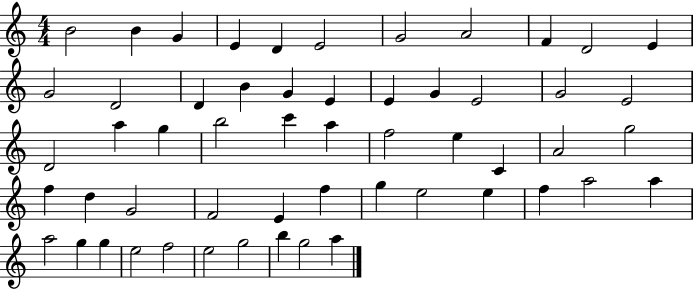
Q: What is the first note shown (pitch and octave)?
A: B4